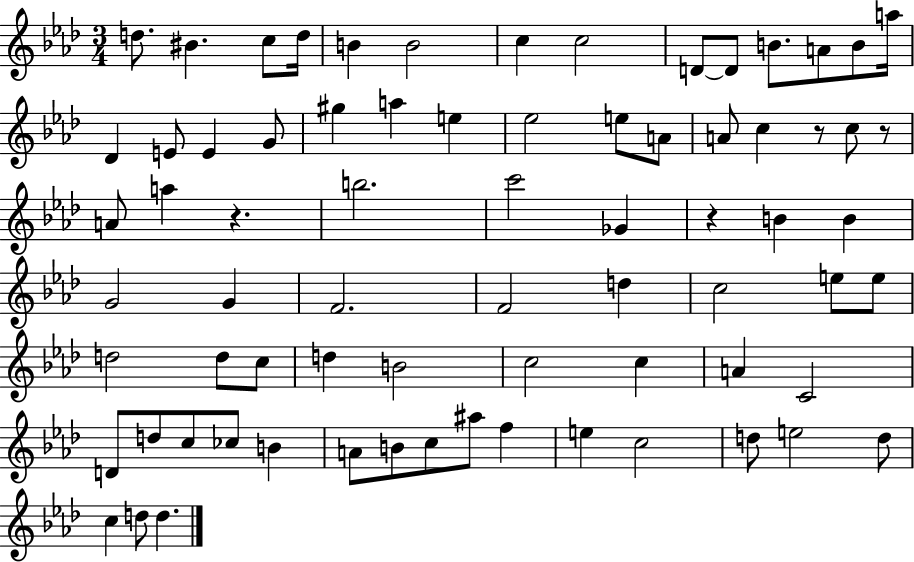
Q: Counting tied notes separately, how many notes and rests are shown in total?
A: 73